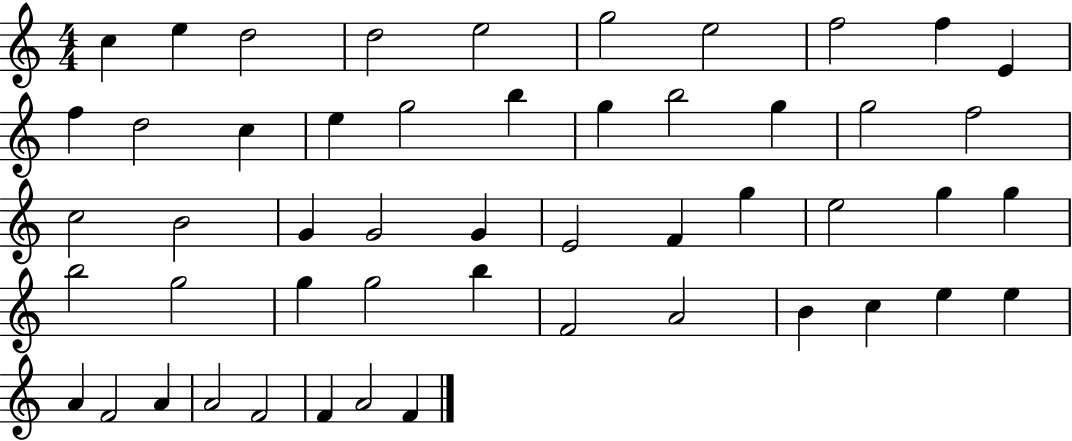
X:1
T:
M:4/4
L:1/8
K:C
c2 e2 d4 | d4 e4 | g4 e4 | f4 f2 E2 |
f2 d4 c2 | e2 g4 b2 | g2 b4 g2 | g4 f4 |
c4 B4 | G2 G4 G2 | E4 F2 g2 | e4 g2 g2 |
b4 g4 | g2 g4 b2 | F4 A4 | B2 c2 e2 e2 |
A2 F4 A2 | A4 F4 | F2 A4 F2 |]